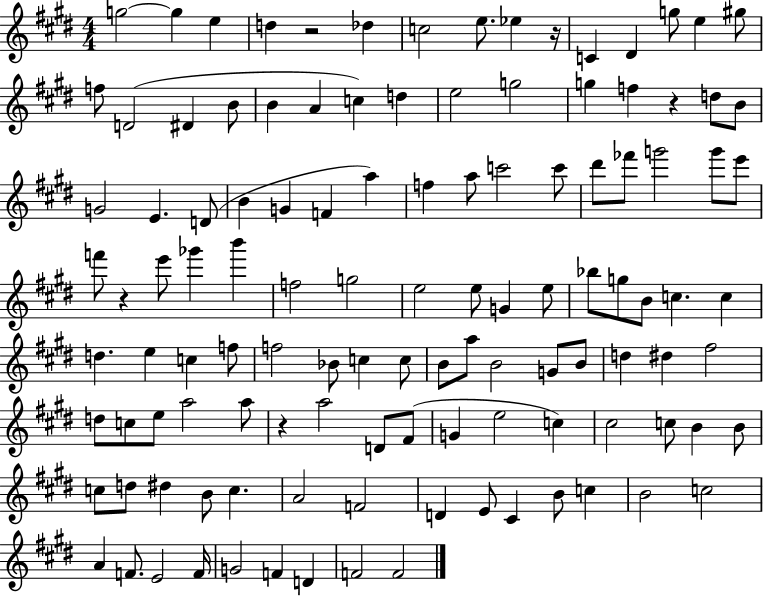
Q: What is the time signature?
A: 4/4